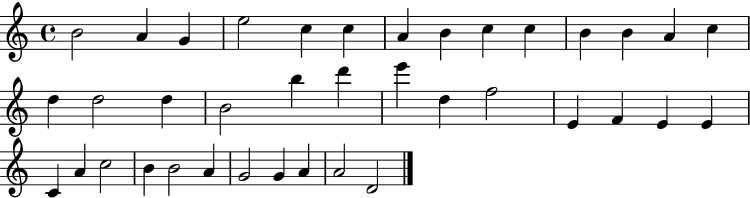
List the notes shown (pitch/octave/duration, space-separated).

B4/h A4/q G4/q E5/h C5/q C5/q A4/q B4/q C5/q C5/q B4/q B4/q A4/q C5/q D5/q D5/h D5/q B4/h B5/q D6/q E6/q D5/q F5/h E4/q F4/q E4/q E4/q C4/q A4/q C5/h B4/q B4/h A4/q G4/h G4/q A4/q A4/h D4/h